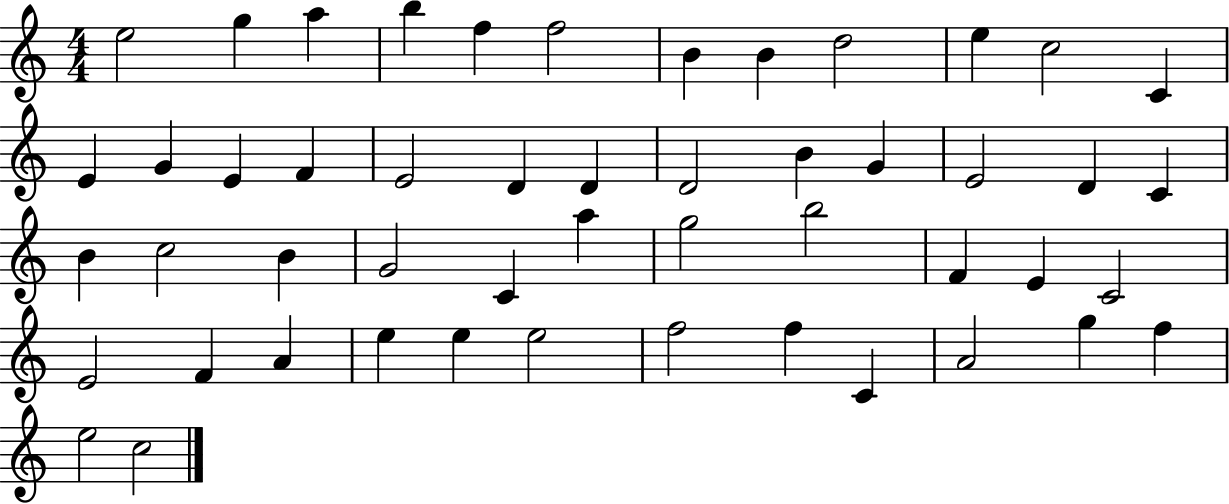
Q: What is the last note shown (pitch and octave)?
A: C5